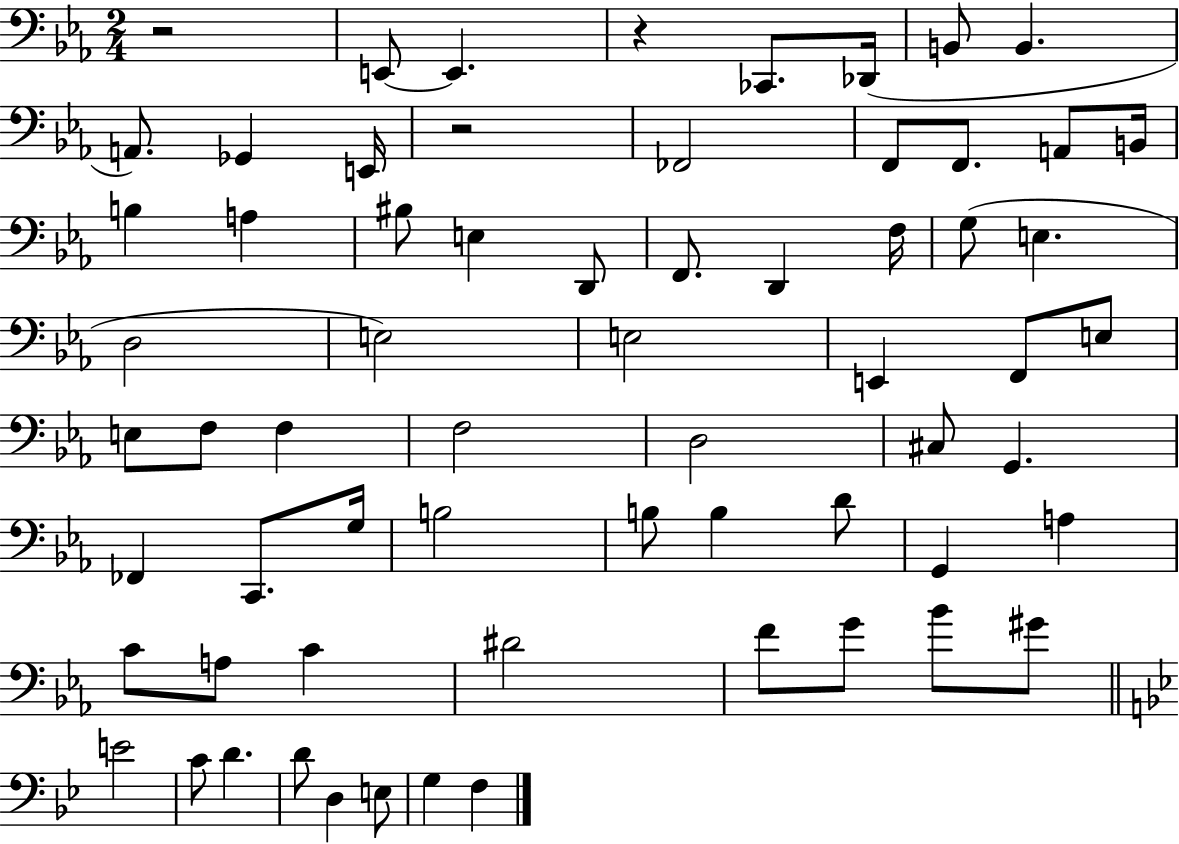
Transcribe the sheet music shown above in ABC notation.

X:1
T:
M:2/4
L:1/8
K:Eb clef=bass
z4 | =E,,- =E,,3 | z2 _C,,3/2 (_D,,/2 | =B,, =B,,3 |
=A,,3/2) _G,,2 =E,,/2 | z4 | _F,,4 | F,, F,,3/2 =A,, =B,,/2 |
=B,2 =A,2 | ^B, =E,2 D,, | F,,3/2 D,,2 F,/2 | (G, =E,3 |
D,4 | =E,4) | =E,4 | =E,,2 F,, =E, |
=E, F, F,2 | F,4 | D,4 | ^C, G,,3 |
_F,,2 C,,3/2 G,/2 | =B,4 | =B, =B,2 D | G,,2 =A,2 |
C =A, C2 | ^D4 | F G B ^G ||
K:Gm clef=bass
=E4 | C D3 | D D,2 =E, | G,2 F,2 |]